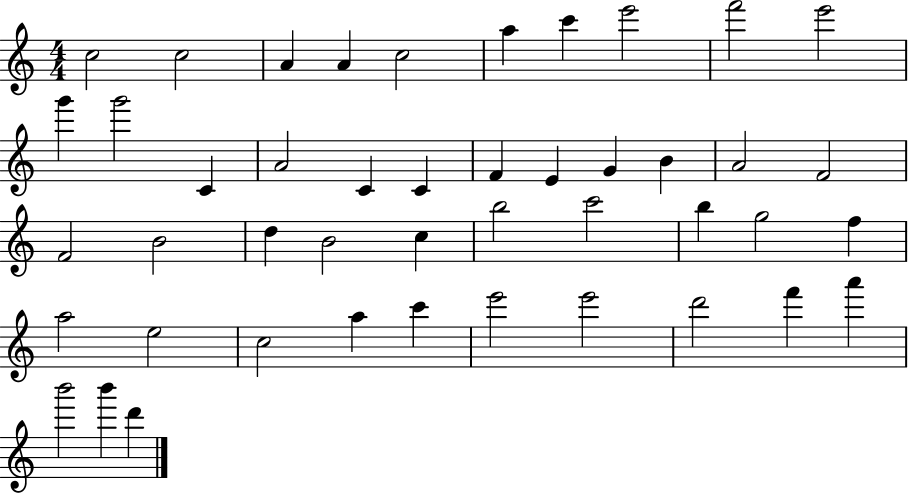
{
  \clef treble
  \numericTimeSignature
  \time 4/4
  \key c \major
  c''2 c''2 | a'4 a'4 c''2 | a''4 c'''4 e'''2 | f'''2 e'''2 | \break g'''4 g'''2 c'4 | a'2 c'4 c'4 | f'4 e'4 g'4 b'4 | a'2 f'2 | \break f'2 b'2 | d''4 b'2 c''4 | b''2 c'''2 | b''4 g''2 f''4 | \break a''2 e''2 | c''2 a''4 c'''4 | e'''2 e'''2 | d'''2 f'''4 a'''4 | \break b'''2 b'''4 d'''4 | \bar "|."
}